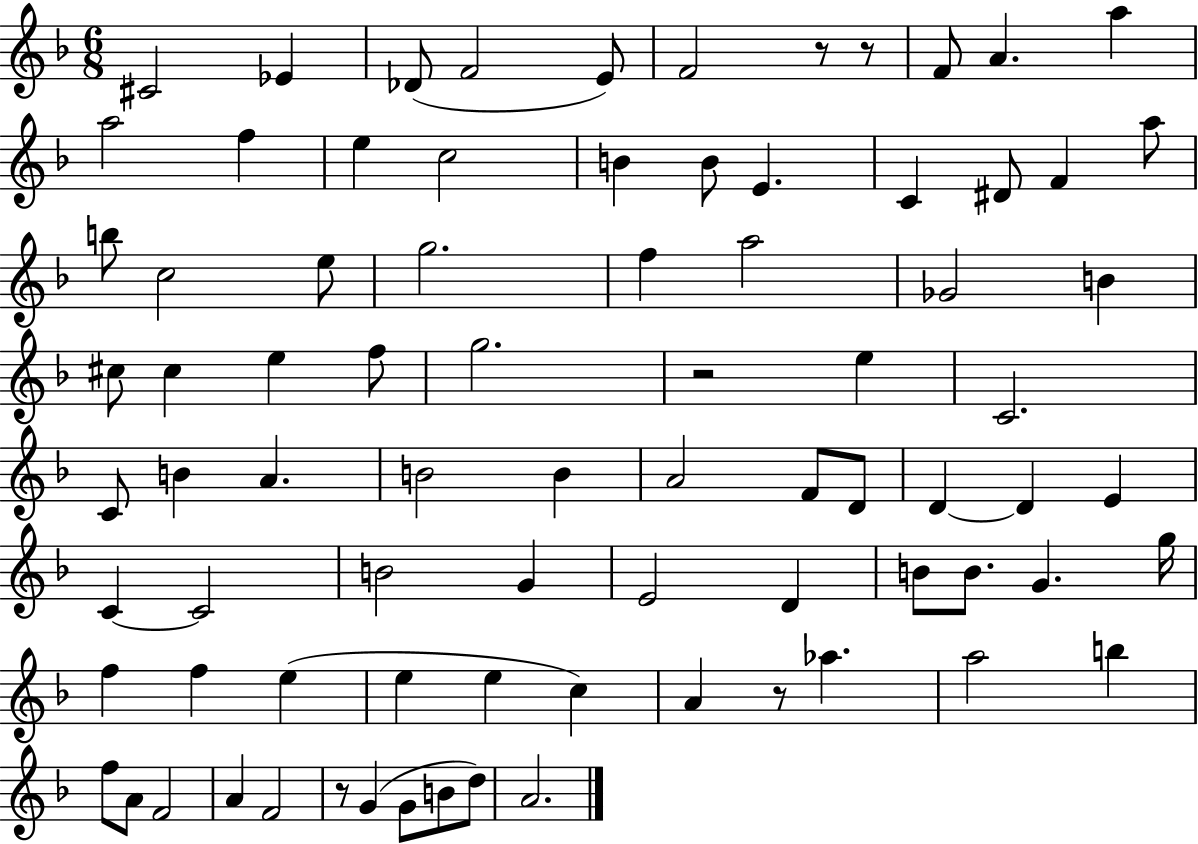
{
  \clef treble
  \numericTimeSignature
  \time 6/8
  \key f \major
  cis'2 ees'4 | des'8( f'2 e'8) | f'2 r8 r8 | f'8 a'4. a''4 | \break a''2 f''4 | e''4 c''2 | b'4 b'8 e'4. | c'4 dis'8 f'4 a''8 | \break b''8 c''2 e''8 | g''2. | f''4 a''2 | ges'2 b'4 | \break cis''8 cis''4 e''4 f''8 | g''2. | r2 e''4 | c'2. | \break c'8 b'4 a'4. | b'2 b'4 | a'2 f'8 d'8 | d'4~ d'4 e'4 | \break c'4~ c'2 | b'2 g'4 | e'2 d'4 | b'8 b'8. g'4. g''16 | \break f''4 f''4 e''4( | e''4 e''4 c''4) | a'4 r8 aes''4. | a''2 b''4 | \break f''8 a'8 f'2 | a'4 f'2 | r8 g'4( g'8 b'8 d''8) | a'2. | \break \bar "|."
}